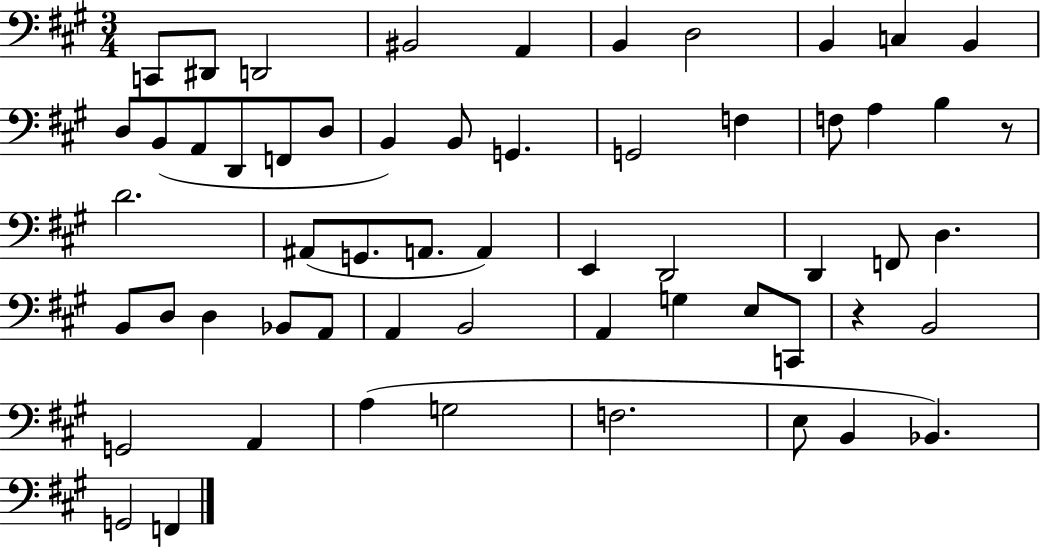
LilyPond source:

{
  \clef bass
  \numericTimeSignature
  \time 3/4
  \key a \major
  c,8 dis,8 d,2 | bis,2 a,4 | b,4 d2 | b,4 c4 b,4 | \break d8 b,8( a,8 d,8 f,8 d8 | b,4) b,8 g,4. | g,2 f4 | f8 a4 b4 r8 | \break d'2. | ais,8( g,8. a,8. a,4) | e,4 d,2 | d,4 f,8 d4. | \break b,8 d8 d4 bes,8 a,8 | a,4 b,2 | a,4 g4 e8 c,8 | r4 b,2 | \break g,2 a,4 | a4( g2 | f2. | e8 b,4 bes,4.) | \break g,2 f,4 | \bar "|."
}